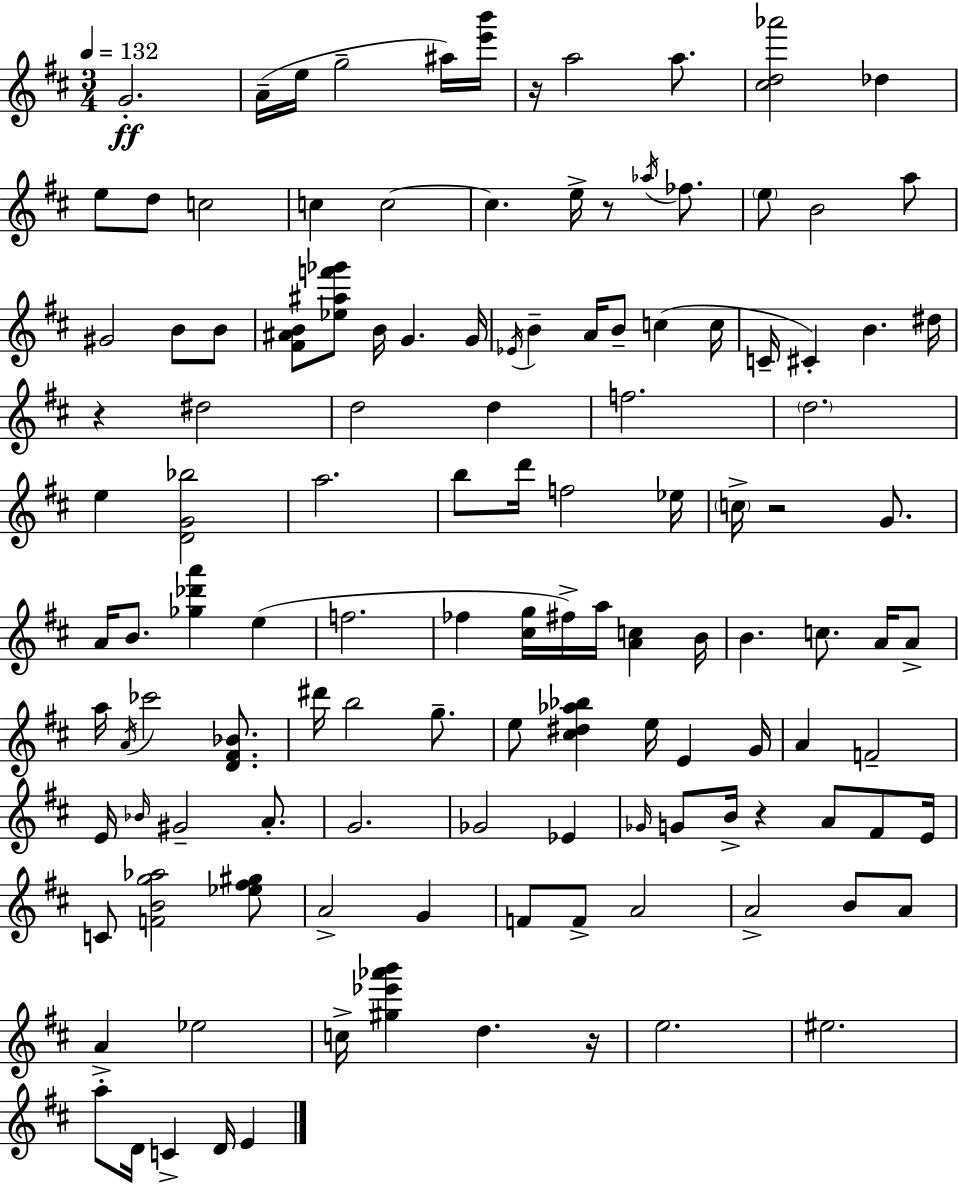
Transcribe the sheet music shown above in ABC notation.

X:1
T:
M:3/4
L:1/8
Q:1/4=132
K:D
!ff!.G6 | (!tenuto!A/2 e/2 !tenuto!g4 ^a/2) [e'b']/2 | z/2 a4 a3/2 | [cd_a']4 _d2 |
e d =c4 | =c2 =c4- | =c3 !accent!e/2 z {/_a/2} _f3/2 | e B4 a |
^G4 B B | [F^AB] [_e^a=f'_g'] B/2 =G3 =G/2 | {/_E/2} !tenuto!B2 A/2 !tenuto!B (=c2 =c/2 | !tenuto!=C/2 .^C2) B3 ^d/2 |
z2 ^d4 | d4 d2 | =f6 | d6 |
e2 [DG_b]4 | a6 | b d'/2 =f4 _e/2 | !accent!=c/2 z4 G3/2 |
A/2 B3/2 [_g_d'a']2 (e2 | =f6 | _f2 [cg]/2 !accent!^f/2) a/2 [A=c]2 B/2 | B3 =c3/2 A/2 !accent!A |
a/2 {/A/2} _c'4 [DF_B]3/2 | ^d'/2 b4 !tenuto!g3/2 | e [c^d_a_b]2 e/2 E2 G/2 | A2 !tenuto!=F4 |
E/2 {_B/2} !tenuto!^G4 .A3/2 | G6 | _G4 _E2 | {_G/2} =G !accent!B/2 z2 A F E/2 |
=C [=FBg_a]4 [_e^f^g] | !accent!A4 G2 | =F !accent!=F A4 | !accent!A4 B A |
!accent!A2 _e4 | !accent!=c/2 [^g_e'_a'b']2 d3 z/2 | e6 | ^e6 |
.a D/2 !accent!=C2 D/2 E2 |]